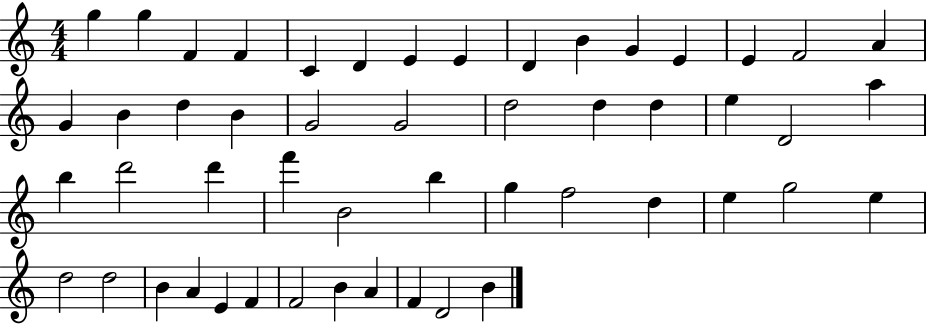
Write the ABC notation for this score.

X:1
T:
M:4/4
L:1/8
K:C
g2 g2 F2 F2 | C2 D2 E2 E2 | D2 B2 G2 E2 | E2 F4 A2 |
G2 B2 d2 B2 | G4 G4 | d4 d2 d2 | e2 D4 a2 |
b2 d'4 d'2 | f'2 B4 b2 | g2 f4 d2 | e2 g4 e2 |
d4 d4 | B2 A2 E2 F2 | F4 B2 A2 | F2 D4 B2 |]